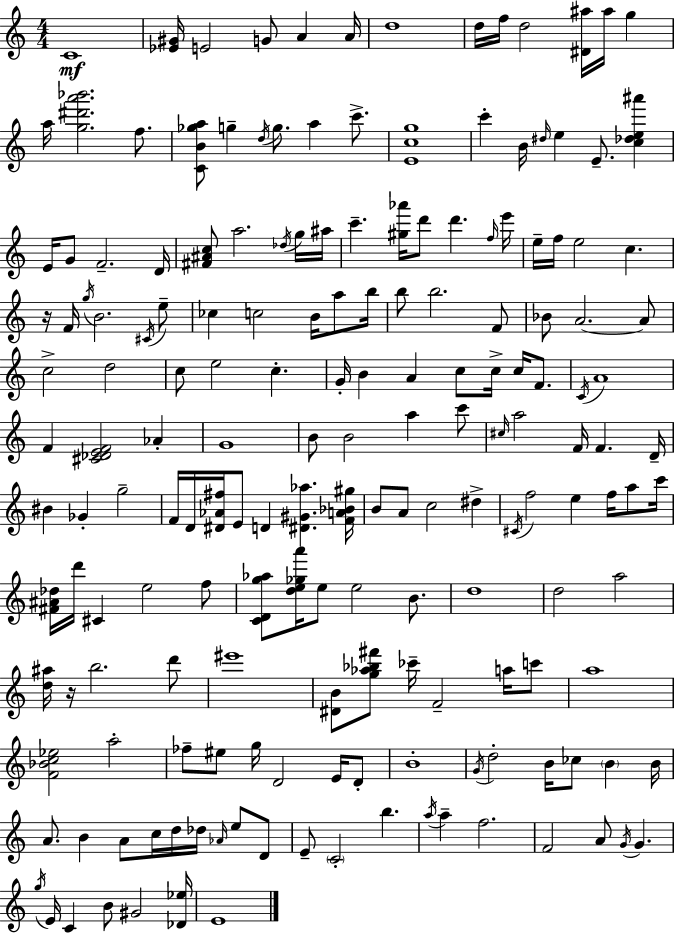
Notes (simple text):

C4/w [Eb4,G#4]/s E4/h G4/e A4/q A4/s D5/w D5/s F5/s D5/h [D#4,A#5]/s A#5/s G5/q A5/s [G5,D#6,A6,Bb6]/h. F5/e. [C4,B4,Gb5,A5]/e G5/q {D5/s} G5/e. A5/q C6/e. [E4,C5,G5]/w C6/q B4/s {D#5/s} E5/q E4/e. [C5,Db5,E5,A#6]/q E4/s G4/e F4/h. D4/s [F#4,A#4,C5]/e A5/h. {Db5/s} G5/s A#5/s C6/q. [G#5,Ab6]/s D6/e D6/q. {F5/s} E6/s E5/s F5/s E5/h C5/q. R/s F4/s {G5/s} B4/h. {C#4/s} E5/e Cb5/q C5/h B4/s A5/e B5/s B5/e B5/h. F4/e Bb4/e A4/h. A4/e C5/h D5/h C5/e E5/h C5/q. G4/s B4/q A4/q C5/e C5/s C5/s F4/e. {C4/s} A4/w F4/q [C#4,Db4,E4,F4]/h Ab4/q G4/w B4/e B4/h A5/q C6/e {C#5/s} A5/h F4/s F4/q. D4/s B#4/q Gb4/q G5/h F4/s D4/s [D#4,Ab4,F#5]/s E4/e D4/q [D#4,G#4,Ab5]/q. [F4,A4,Bb4,G#5]/s B4/e A4/e C5/h D#5/q {C#4/s} F5/h E5/q F5/s A5/e C6/s [F#4,A#4,Db5]/s D6/s C#4/q E5/h F5/e [C4,D4,G5,Ab5]/e [D5,E5,Gb5,A6]/s E5/e E5/h B4/e. D5/w D5/h A5/h [D5,A#5]/s R/s B5/h. D6/e E#6/w [D#4,B4]/e [G5,Ab5,Bb5,F#6]/e Cb6/s F4/h A5/s C6/e A5/w [F4,Bb4,C5,Eb5]/h A5/h Fb5/e E#5/e G5/s D4/h E4/s D4/e B4/w {G4/s} D5/h B4/s Cb5/e B4/q B4/s A4/e. B4/q A4/e C5/s D5/s Db5/s {Ab4/s} E5/e D4/e E4/e C4/h B5/q. {A5/s} A5/q F5/h. F4/h A4/e {G4/s} G4/q. {G5/s} E4/s C4/q B4/e G#4/h [Db4,Eb5]/s E4/w